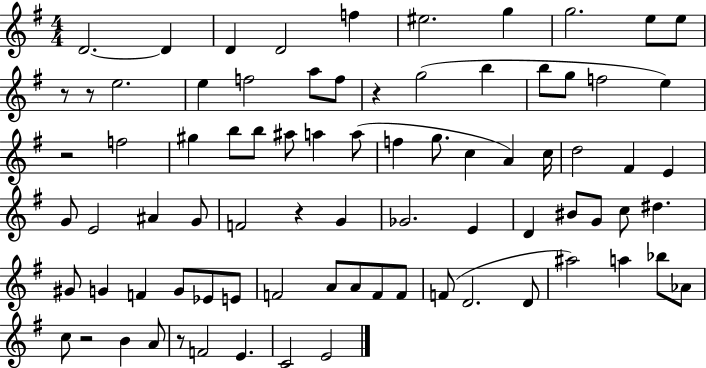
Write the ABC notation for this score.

X:1
T:
M:4/4
L:1/8
K:G
D6- D2 | D2 D4 =f2 | ^e6 g2 | g6 e e |
z z e6 | e2 =f4 a =f | z2 (g4 b2 | b g =f4 e2) |
z4 =f4 | ^g2 b b ^a =a2 (=a | =f2 g3/2 c2 A2) c/2 | d4 F2 E2 |
G E4 ^A2 G | =F4 z2 G2 | _G6 E2 | D2 ^B G c ^d3 |
^G =G2 =F2 =G _E =E | =F4 A A =F =F | (=F D6 D | ^a4) =a2 _b _A |
c z4 B2 A | z =F4 E3 | C4 E4 |]